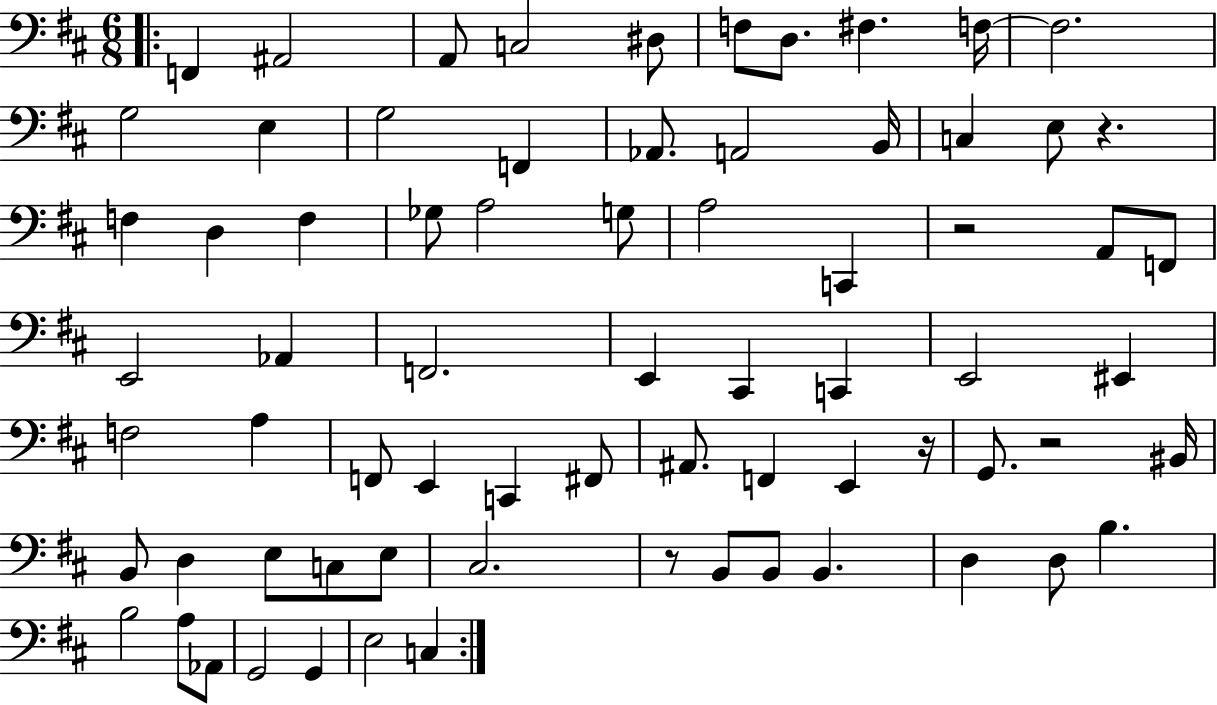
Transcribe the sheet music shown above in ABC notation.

X:1
T:
M:6/8
L:1/8
K:D clef=bass
|: =F,,2 ^A,,4 | A,, =C,4 ^D, | =F, D,3/2 ^F,3 =F,/2- | =F,6 |
G,4 E,2 | G,4 =F,,2 | _A,,3/2 =A,,4 B,,/2 | =C,2 E, z3 |
=F,2 D,2 =F,2 | _G, A,4 =G, | A,4 =C,,2 | z4 A,, =F,, |
E,,4 _A,,2 | =F,,6 | E,,2 C,,2 =C,,2 | E,,4 ^E,,2 |
=F,4 A,2 | =F,, E,,2 =C,,2 ^F,, | ^A,,3/2 =F,,2 E,,2 z/2 | G,,3/2 z4 ^B,,/2 |
B,, D,2 E, =C, E, | C,6 | z B,, B,, B,,3 | D,2 D, B,3 |
B,4 A, _A,, | G,,4 G,,2 | E,4 =C,2 :|